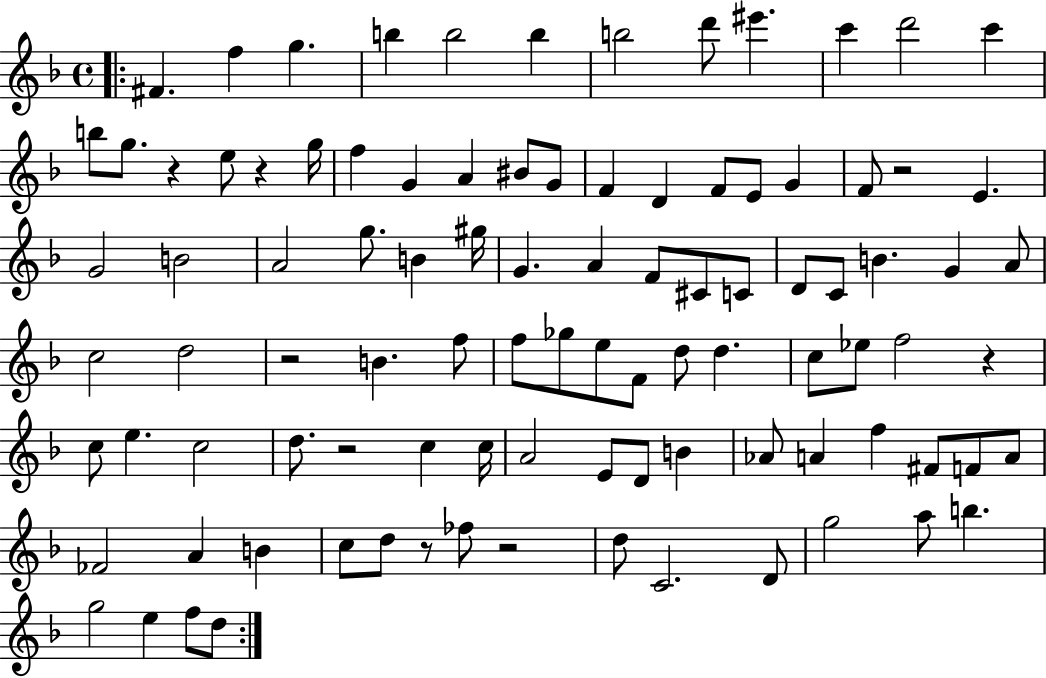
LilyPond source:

{
  \clef treble
  \time 4/4
  \defaultTimeSignature
  \key f \major
  \repeat volta 2 { \bar ".|:" fis'4. f''4 g''4. | b''4 b''2 b''4 | b''2 d'''8 eis'''4. | c'''4 d'''2 c'''4 | \break b''8 g''8. r4 e''8 r4 g''16 | f''4 g'4 a'4 bis'8 g'8 | f'4 d'4 f'8 e'8 g'4 | f'8 r2 e'4. | \break g'2 b'2 | a'2 g''8. b'4 gis''16 | g'4. a'4 f'8 cis'8 c'8 | d'8 c'8 b'4. g'4 a'8 | \break c''2 d''2 | r2 b'4. f''8 | f''8 ges''8 e''8 f'8 d''8 d''4. | c''8 ees''8 f''2 r4 | \break c''8 e''4. c''2 | d''8. r2 c''4 c''16 | a'2 e'8 d'8 b'4 | aes'8 a'4 f''4 fis'8 f'8 a'8 | \break fes'2 a'4 b'4 | c''8 d''8 r8 fes''8 r2 | d''8 c'2. d'8 | g''2 a''8 b''4. | \break g''2 e''4 f''8 d''8 | }
}